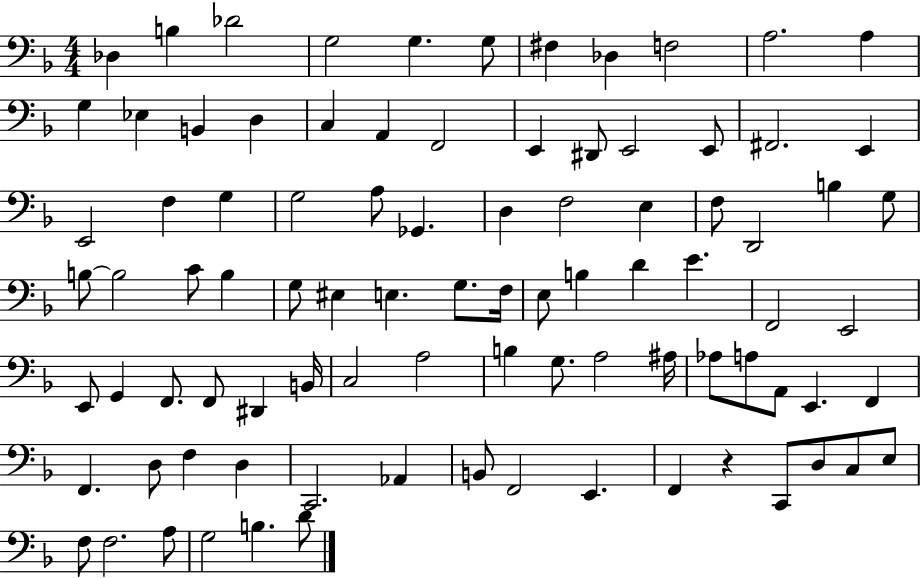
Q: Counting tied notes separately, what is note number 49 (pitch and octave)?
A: D4